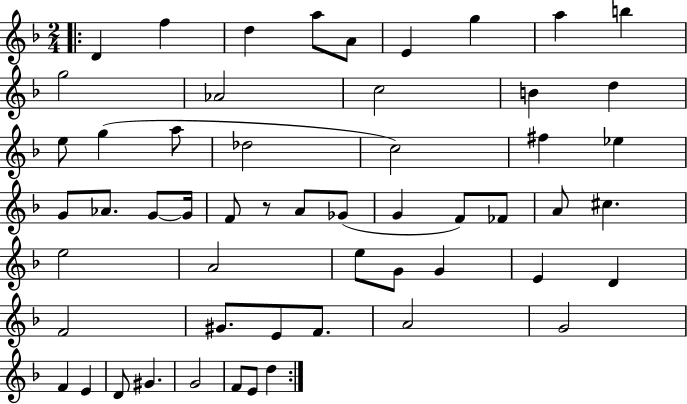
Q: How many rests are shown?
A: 1